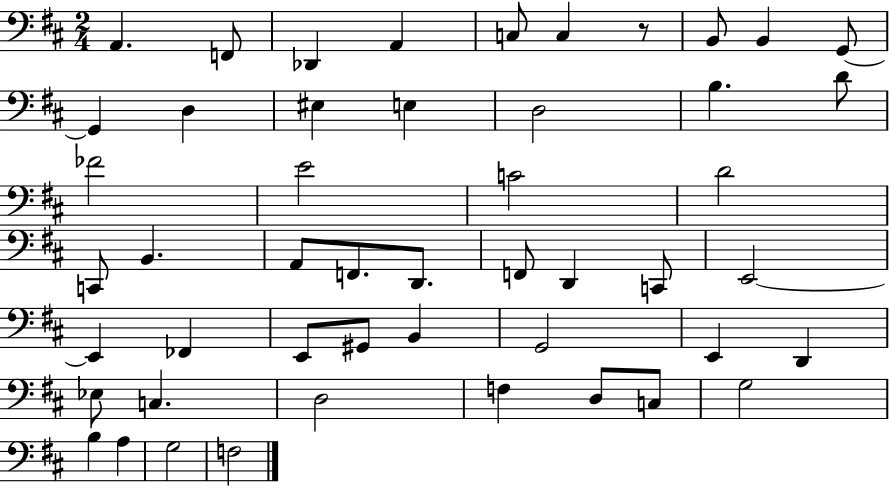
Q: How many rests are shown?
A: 1